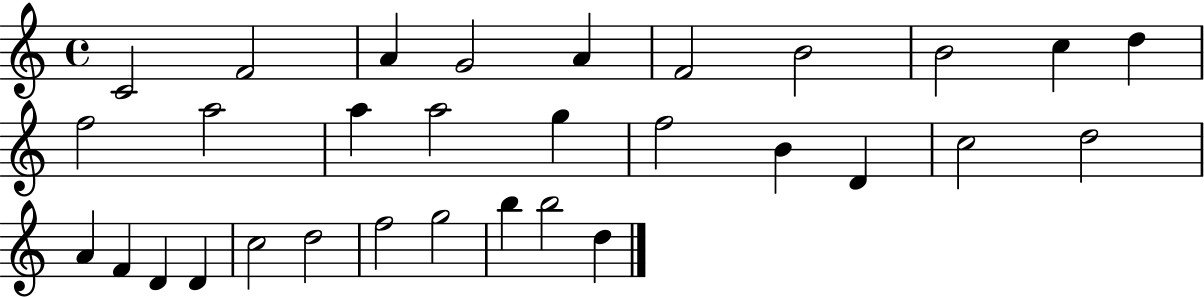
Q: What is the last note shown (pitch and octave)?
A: D5